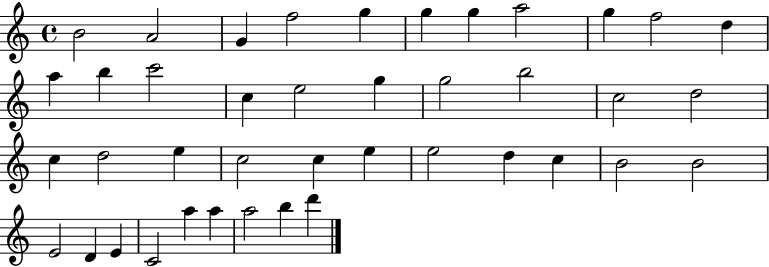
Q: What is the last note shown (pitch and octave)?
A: D6